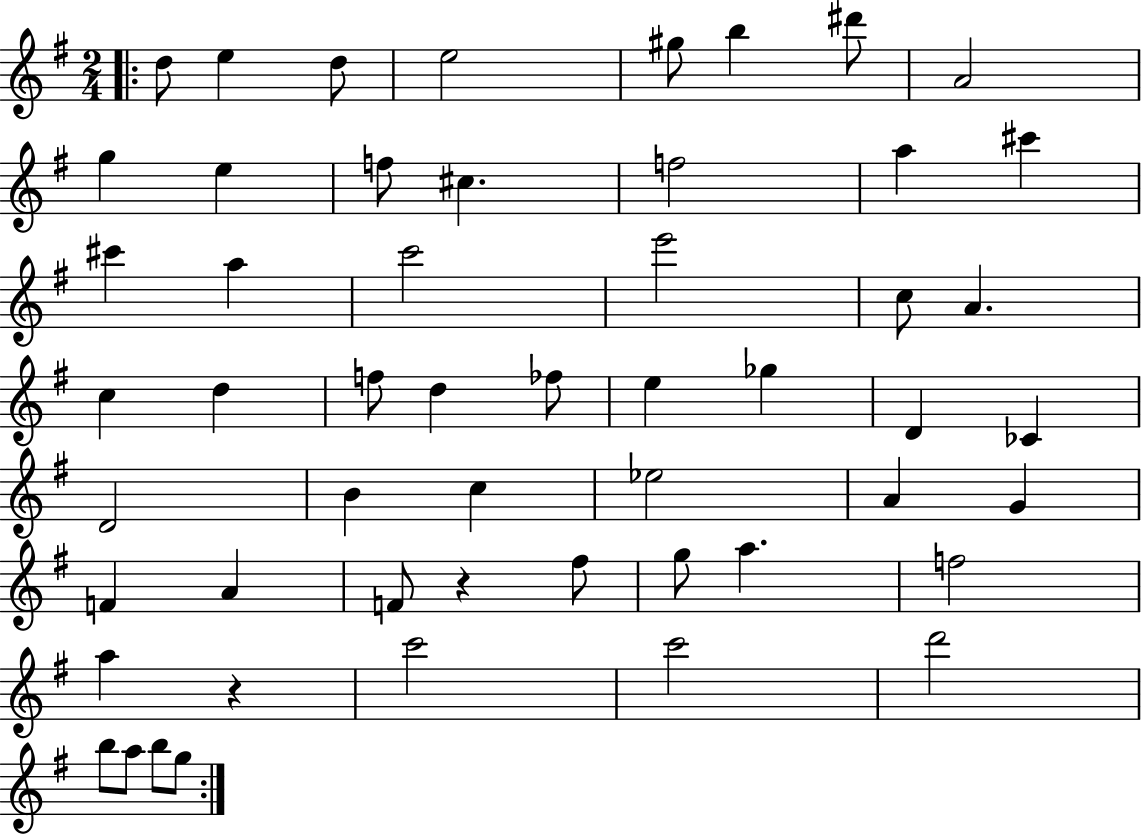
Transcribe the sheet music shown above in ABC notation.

X:1
T:
M:2/4
L:1/8
K:G
|: d e2 d | e4 | ^g b2 ^d' | A4 |
g2 e2 | =f ^c3 | =f4 | a2 ^c'2 |
^c'2 a2 | c'4 | e'4 | c A3 |
c2 d2 | =f d2 _f | e2 _g2 | D2 _C2 |
D4 | B2 c2 | _e4 | A2 G2 |
=F2 A2 | =F z2 ^f | g a3 | =f4 |
a2 z2 | c'4 | c'4 | d'4 |
b a b g :|